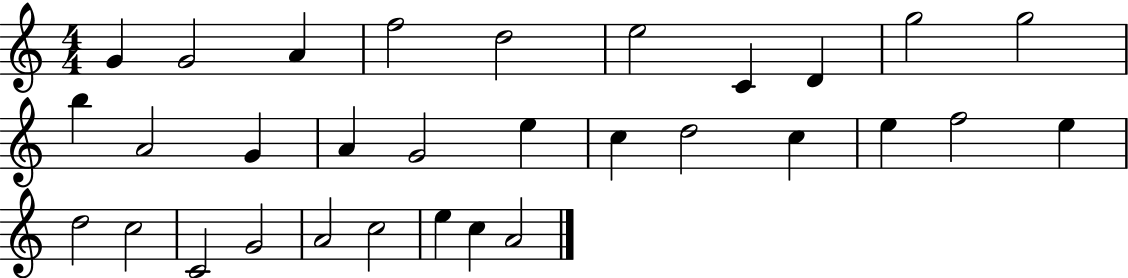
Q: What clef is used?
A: treble